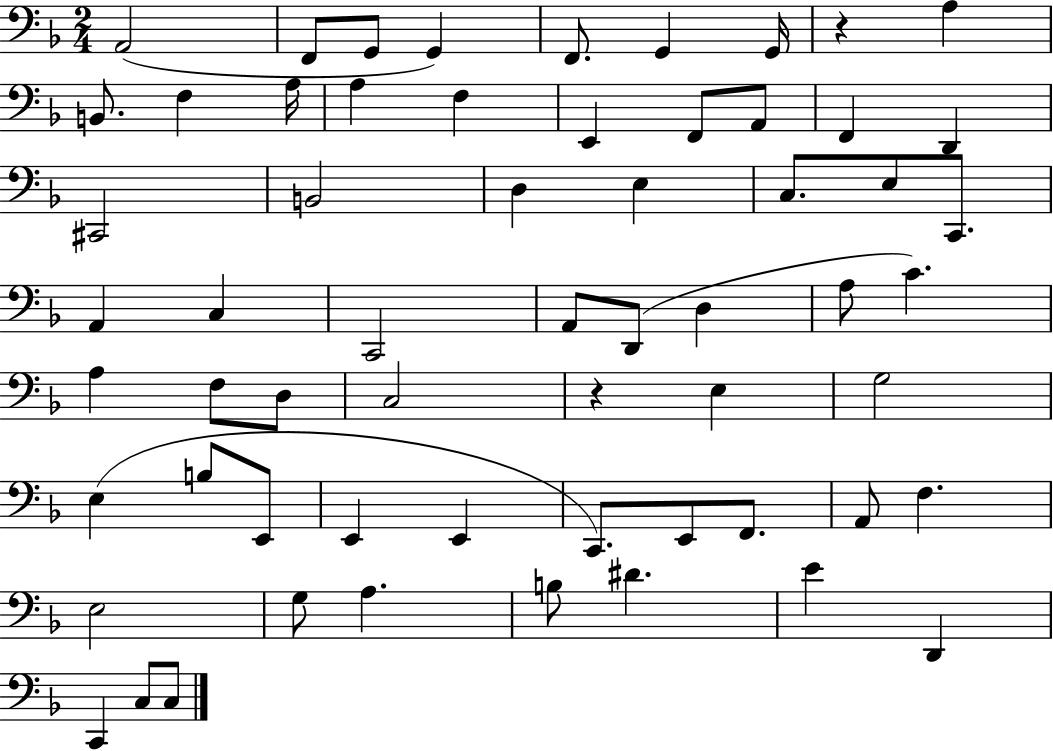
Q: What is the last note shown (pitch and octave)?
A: C3